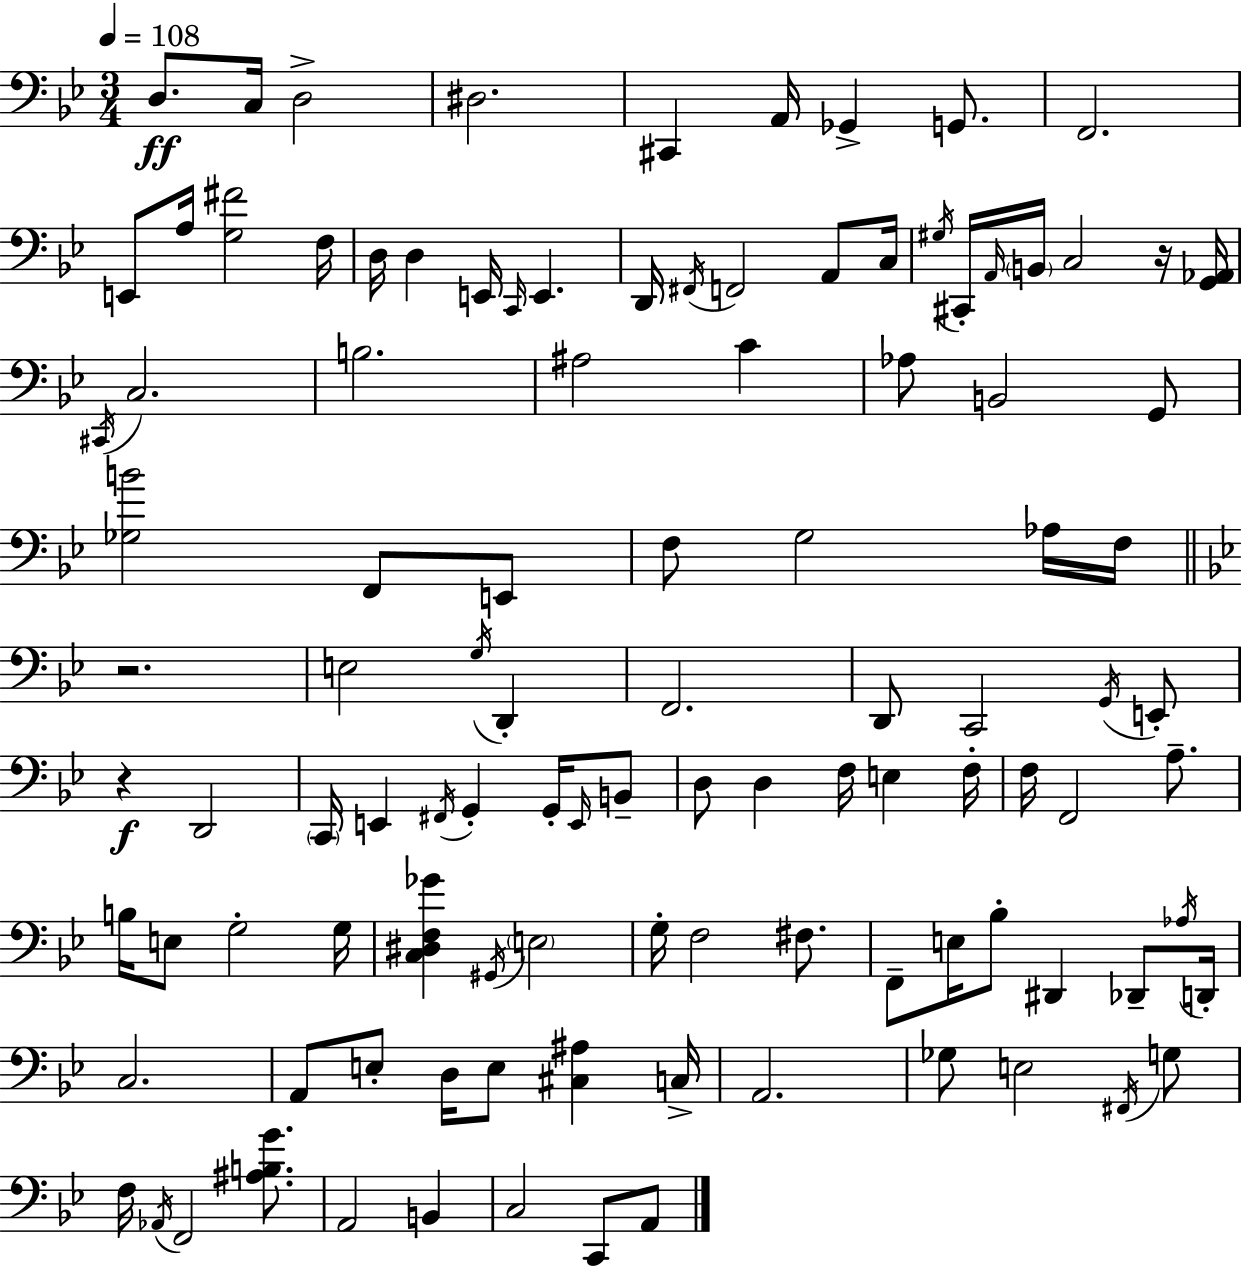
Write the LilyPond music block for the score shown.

{
  \clef bass
  \numericTimeSignature
  \time 3/4
  \key g \minor
  \tempo 4 = 108
  d8.\ff c16 d2-> | dis2. | cis,4 a,16 ges,4-> g,8. | f,2. | \break e,8 a16 <g fis'>2 f16 | d16 d4 e,16 \grace { c,16 } e,4. | d,16 \acciaccatura { fis,16 } f,2 a,8 c16 | \acciaccatura { gis16 } cis,16-. \grace { a,16 } \parenthesize b,16 c2 r16 <g, aes,>16 | \break \acciaccatura { cis,16 } c2. | b2. | ais2 c'4 | aes8 b,2 g,8 | \break <ges b'>2 f,8 e,8 | f8 g2 aes16 f16 | \bar "||" \break \key bes \major r2. | e2 \acciaccatura { g16 } d,4-. | f,2. | d,8 c,2 \acciaccatura { g,16 } e,8-. | \break r4\f d,2 | \parenthesize c,16 e,4 \acciaccatura { fis,16 } g,4-. g,16-. \grace { e,16 } b,8-- | d8 d4 f16 e4 f16-. | f16 f,2 a8.-- | \break b16 e8 g2-. g16 | <c dis f ges'>4 \acciaccatura { gis,16 } \parenthesize e2 | g16-. f2 fis8. | f,8-- e16 bes8-. dis,4 des,8-- \acciaccatura { aes16 } d,16-. | \break c2. | a,8 e8-. d16 e8 <cis ais>4 c16-> | a,2. | ges8 e2 \acciaccatura { fis,16 } g8 | \break f16 \acciaccatura { aes,16 } f,2 <ais b g'>8. | a,2 b,4 | c2 c,8 a,8 | \bar "|."
}